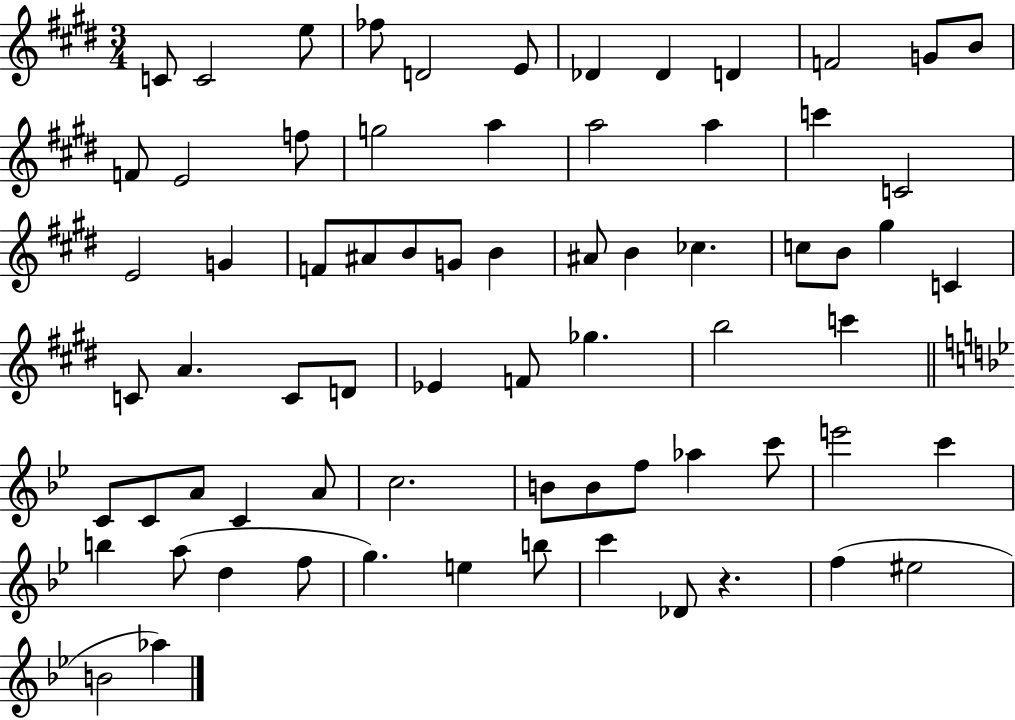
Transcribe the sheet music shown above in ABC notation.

X:1
T:
M:3/4
L:1/8
K:E
=C =C4 e | _f =D4 E | _D2 _D2 =D2 | =F4 =G B |
=F E4 =f | =g4 a2 | a4 a2 | =c'2 =C4 |
E4 =G2 | =F ^A B =G B2 | ^A B2 _c3 | =c B g2 =C2 |
=C A3 =C =D | _E2 =F _g3 | b4 =c'2 ||
K:Bb
C C A C2 A | c6 | =B =B f _a2 c' | =e'4 c'2 |
=b2 (a d2 f | g3) =e2 =b | c'2 _D z3 | (f2 ^e4 |
=B4 _a2) |]